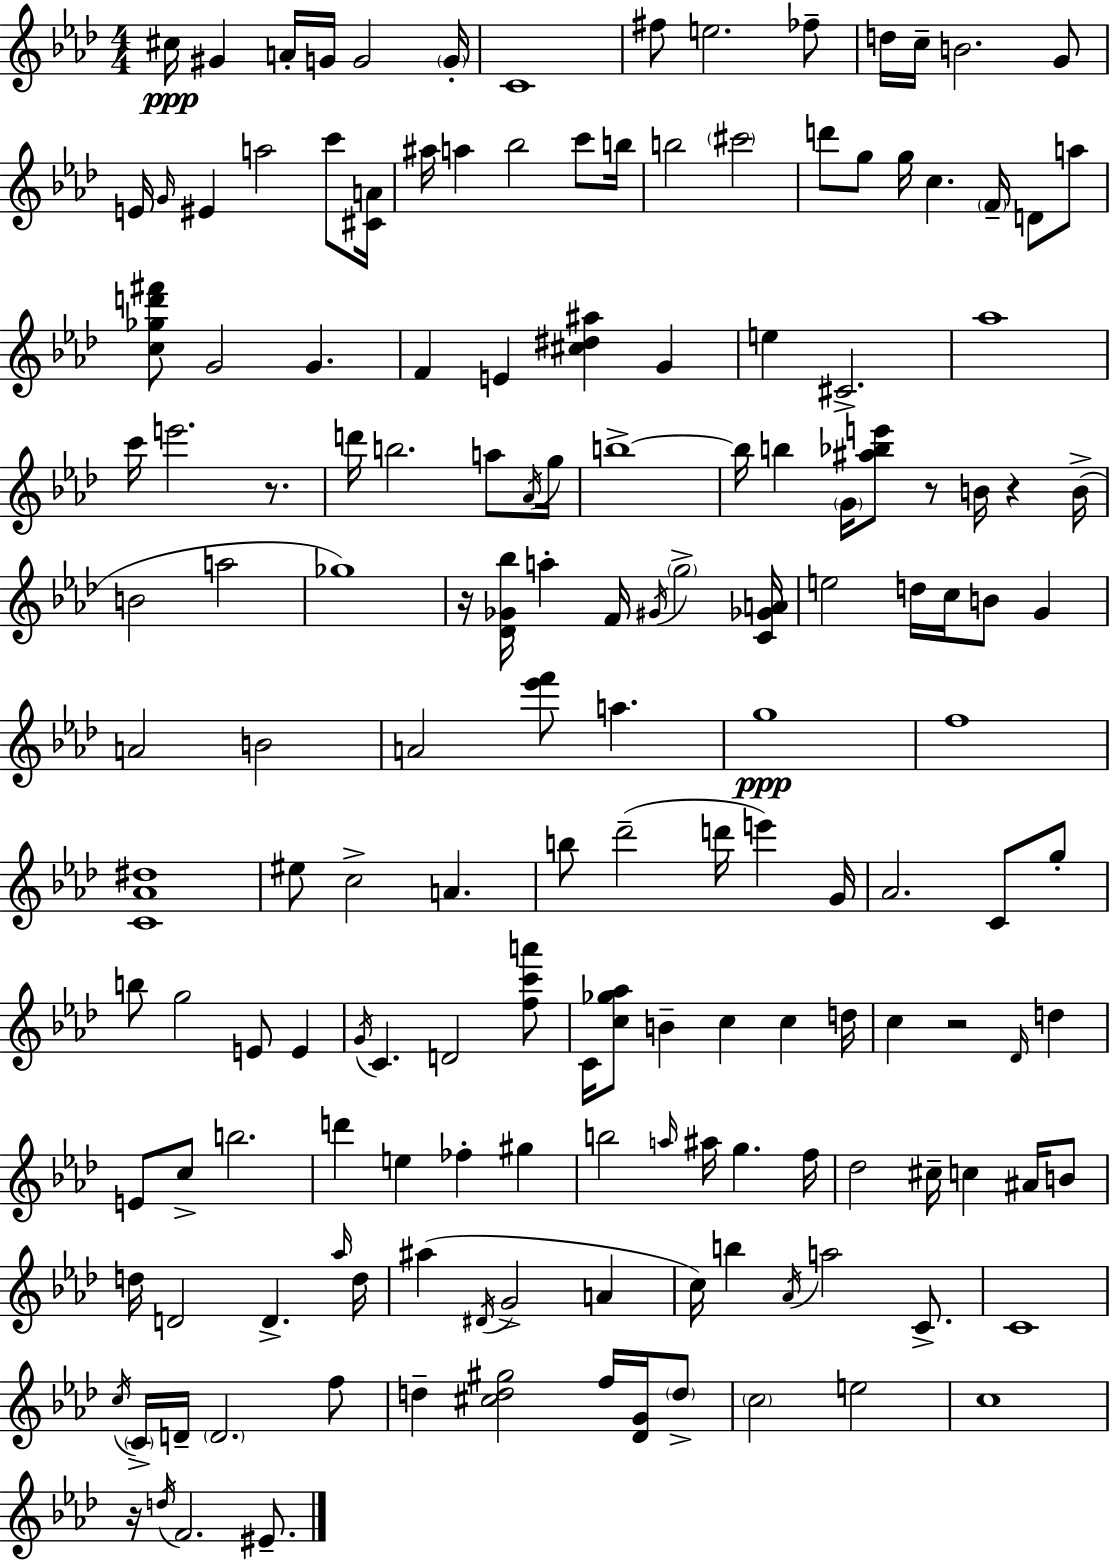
X:1
T:
M:4/4
L:1/8
K:Ab
!ppp!^c/2 ^G2 .=A/2 =G/2 =G4 .=G/2 | C8 | ^f =e6 !tenuto!_f | =d/2 !tenuto!c/2 =B6 G |
=E/2 {G/2} ^E2 =a4 c' [^C=A]/2 | ^a/2 =a2 b4 c' =b/2 | =b4 ^c'4 | =d' g g/2 c3 !tenuto!F/2 =D =a |
[c_g=d'^f'] =G4 =G3 | F2 =E2 [^c^d^a]2 G2 | =e2 !accent!^C6 | a8 |
c'/2 =e'6 z3/2 | =d'/2 =b6 =a {/_A/2} g/2 | !accent!=b8- | =b/2 =b2 G/2 [^a_b=e'] z =B/2 z2 (!accent!=B/2 |
=B4 =a4 | _g8) | z/2 [D_Gb]/2 .=a2 F/2 {/^G/2} !accent!=g4 [C_G=A]/2 | =e4 =d/2 c/2 =B G2 |
=A4 =B4 | =A4 [e'f'] =a3 | !ppp!g8 | f8 |
[CA^d]8 | ^e !accent!c4 =A3 | =b (!tenuto!d'4 =d'/2 =e'2) G/2 | A6 C .g |
=b g4 =E =E2 | {/G/2} C3 =D4 [fc'=a'] | C/2 [c_ga] !tenuto!=B2 c2 c2 =d/2 | c2 z4 {D/2} =d2 |
=E !accent!c =b6 | =d'2 =e2 ._f2 ^g2 | =b4 {=a/2} ^a/2 g3 f/2 | d4 !tenuto!^c/2 =c2 ^A/2 =B |
=d/2 =D4 !accent!=D3 {a/2} =d/2 | (^a2 {/^D/2} !accent!G4 =A2 | c/2) =b2 {/A/2} =a4 !accent!C3/2 | C8 |
{/c/2} !accent!C/2 !tenuto!=D/2 =D6 f | !tenuto!=d2 [^c=d^g]4 f/2 [_D=G]/2 !accent!=d | c4 =e4 | c8 |
z/2 {/=d/2} F6 !tenuto!^E3/2 |]